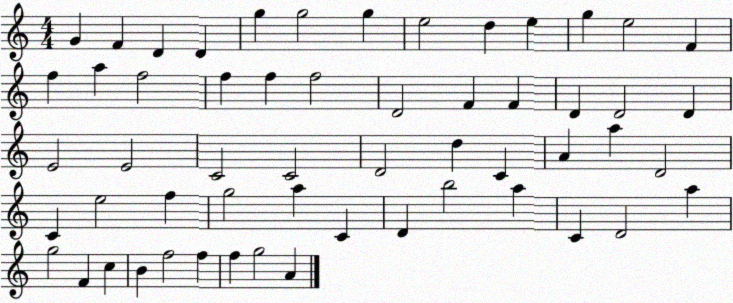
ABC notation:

X:1
T:
M:4/4
L:1/8
K:C
G2 F2 D2 D2 | g2 g4 g2 | e4 d2 e2 | g2 e4 F2 |
f2 a2 f4 | f2 f2 f4 | D4 F2 F2 | D2 D4 D2 |
E4 E4 | C4 C4 | D4 d2 C2 | A2 a2 D4 |
C2 e4 f2 | g4 a2 C2 | D2 b4 a2 | C2 D4 a2 |
g4 F2 c2 | B2 f4 f2 | f2 g4 A2 |]